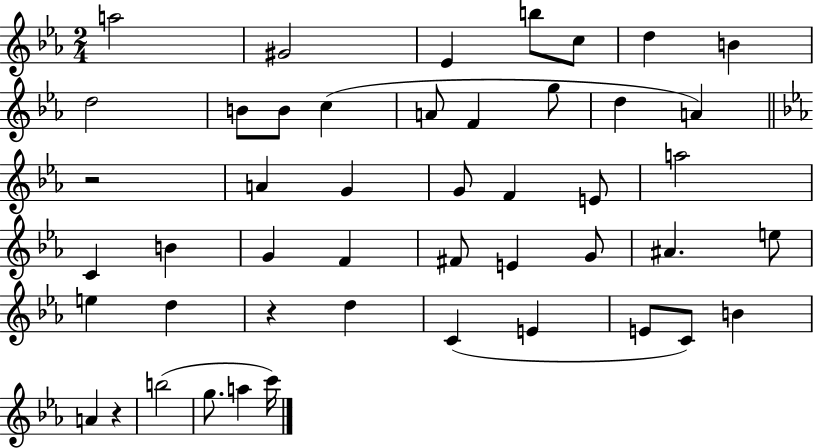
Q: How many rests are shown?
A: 3